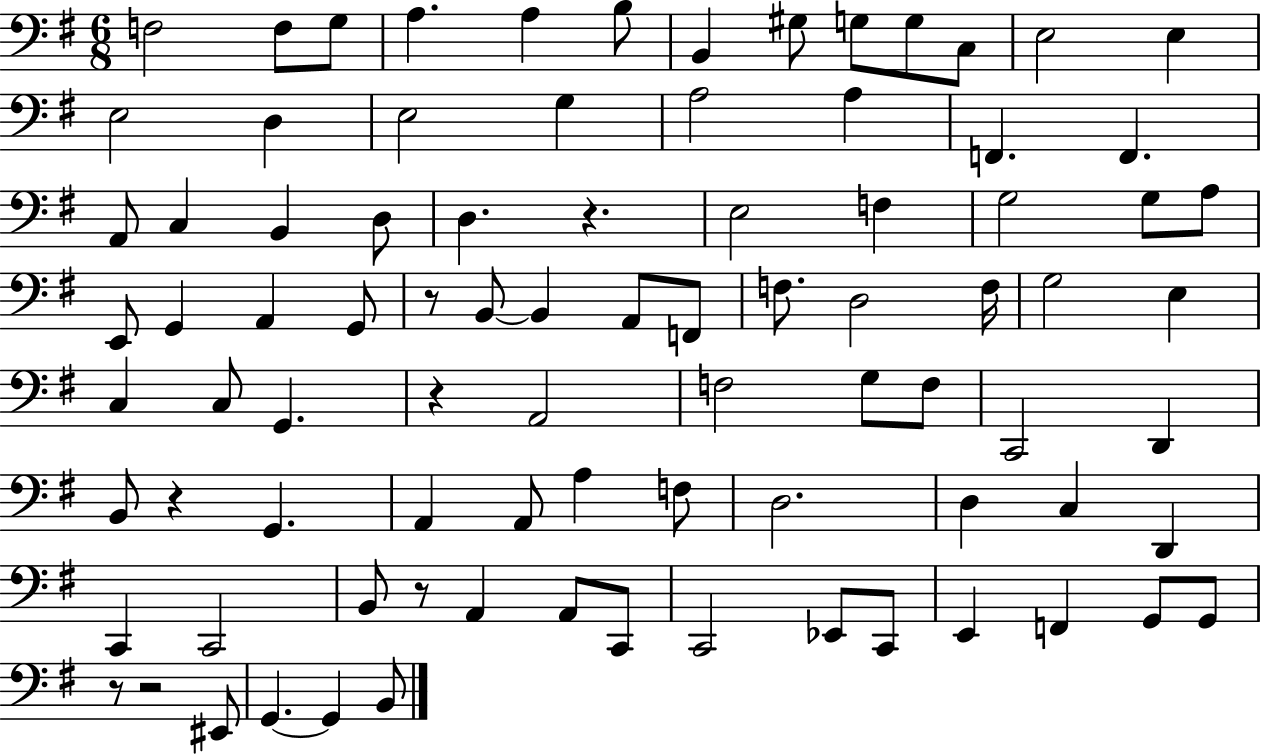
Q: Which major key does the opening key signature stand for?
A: G major